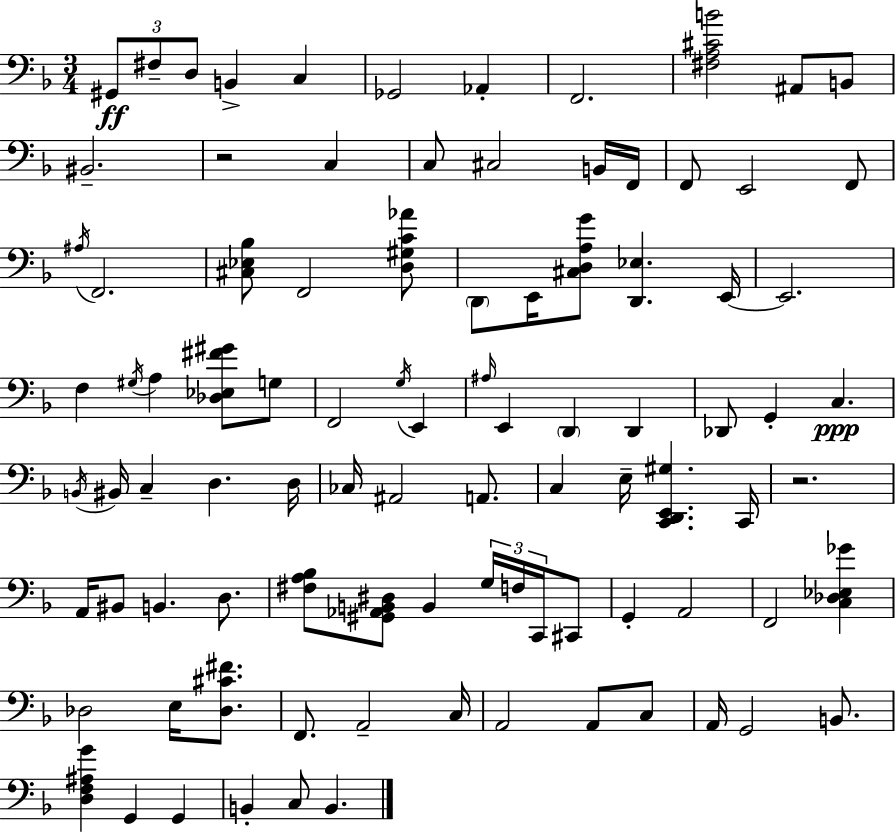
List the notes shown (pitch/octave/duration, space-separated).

3(G#2/e F#3/e D3/e) B2/q C3/q Gb2/h Ab2/q F2/h. [F#3,A3,C#4,B4]/h A#2/e B2/e B#2/h. R/h C3/q C3/e C#3/h B2/s F2/s F2/e E2/h F2/e {A#3/s} F2/h. [C#3,Eb3,Bb3]/e F2/h [D3,G#3,C4,Ab4]/e D2/e E2/s [C#3,D3,A3,G4]/e [D2,Eb3]/q. E2/s E2/h. F3/q {G#3/s} A3/q [Db3,Eb3,F#4,G#4]/e G3/e F2/h {G3/s} E2/q {A#3/s} E2/q D2/q D2/q Db2/e G2/q C3/q. {B2/s} B#2/s C3/q D3/q. D3/s Cb3/s A#2/h A2/e. C3/q E3/s [C2,D2,E2,G#3]/q. C2/s R/h. A2/s B#2/e B2/q. D3/e. [F#3,A3,Bb3]/e [G#2,Ab2,B2,D#3]/e B2/q 3(G3/s F3/s C2/s) C#2/e G2/q A2/h F2/h [C3,Db3,Eb3,Gb4]/q Db3/h E3/s [Db3,C#4,F#4]/e. F2/e. A2/h C3/s A2/h A2/e C3/e A2/s G2/h B2/e. [D3,F3,A#3,G4]/q G2/q G2/q B2/q C3/e B2/q.